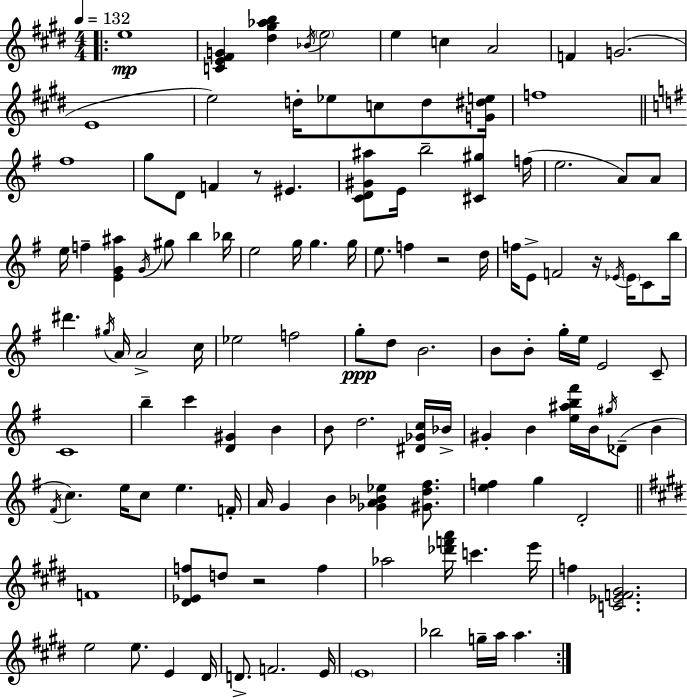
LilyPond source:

{
  \clef treble
  \numericTimeSignature
  \time 4/4
  \key e \major
  \tempo 4 = 132
  \repeat volta 2 { \bar ".|:" e''1\mp | <c' e' fis' g'>4 <dis'' gis'' aes'' b''>4 \acciaccatura { bes'16 } \parenthesize e''2 | e''4 c''4 a'2 | f'4 g'2.( | \break e'1 | e''2) d''16-. ees''8 c''8 d''8 <g' dis'' e''>16 | f''1 | \bar "||" \break \key g \major fis''1 | g''8 d'8 f'4 r8 eis'4. | <c' d' gis' ais''>8 e'16 b''2-- <cis' gis''>4 f''16( | e''2. a'8) a'8 | \break e''16 f''4-- <e' g' ais''>4 \acciaccatura { g'16 } gis''8 b''4 bes''16 | e''2 g''16 g''4. g''16 | e''8. f''4 r2 d''16 | f''16 e'8-> f'2 r16 \acciaccatura { ees'16 } \parenthesize ees'16 c'8 b''16 | \break dis'''4. \acciaccatura { gis''16 } a'16 a'2-> c''16 | ees''2 f''2 | g''8-.\ppp d''8 b'2. | b'8 b'8-. g''16-. e''16 e'2 c'8-- | \break c'1 | b''4-- c'''4 <d' gis'>4 b'4 | b'8 d''2. <dis' ges' c''>16 bes'16-> | gis'4-. b'4 <e'' ais'' b'' fis'''>16 b'16 \acciaccatura { gis''16 } des'8--( b'4 | \break \acciaccatura { fis'16 }) c''4. e''16 c''8 e''4. f'16-. | a'16 g'4 b'4 <ges' a' bes' ees''>4 <gis' d'' fis''>8. | <e'' f''>4 g''4 d'2-. | \bar "||" \break \key e \major f'1 | <dis' ees' f''>8 d''8 r2 f''4 | aes''2 <des''' f''' a'''>16 c'''4. e'''16 | f''4 <c' ees' f' gis'>2. | \break e''2 e''8. e'4 dis'16 | d'8.-> f'2. e'16 | \parenthesize e'1 | bes''2 g''16-- a''16 a''4. | \break }
}